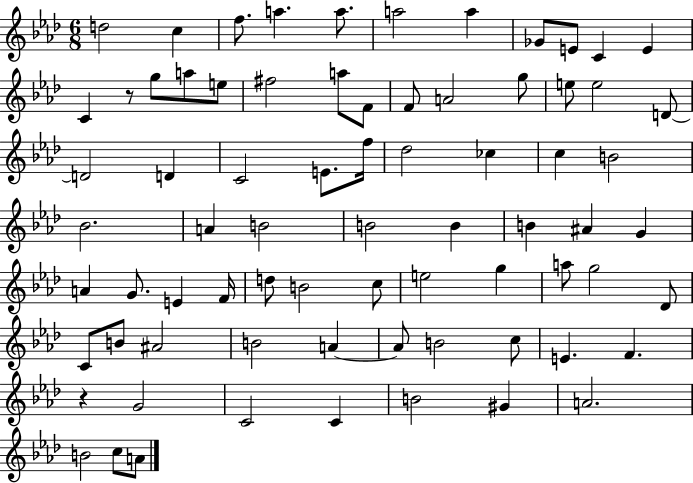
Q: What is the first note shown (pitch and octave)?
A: D5